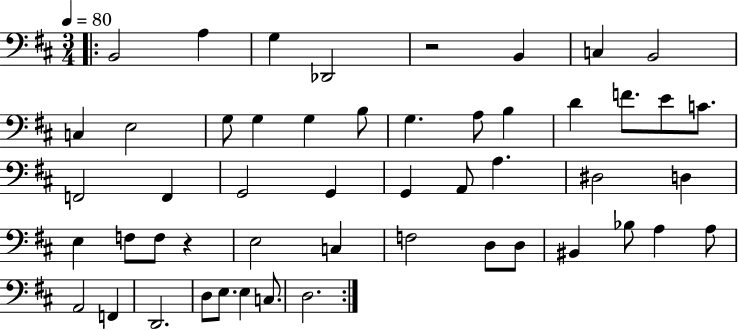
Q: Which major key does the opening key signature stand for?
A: D major